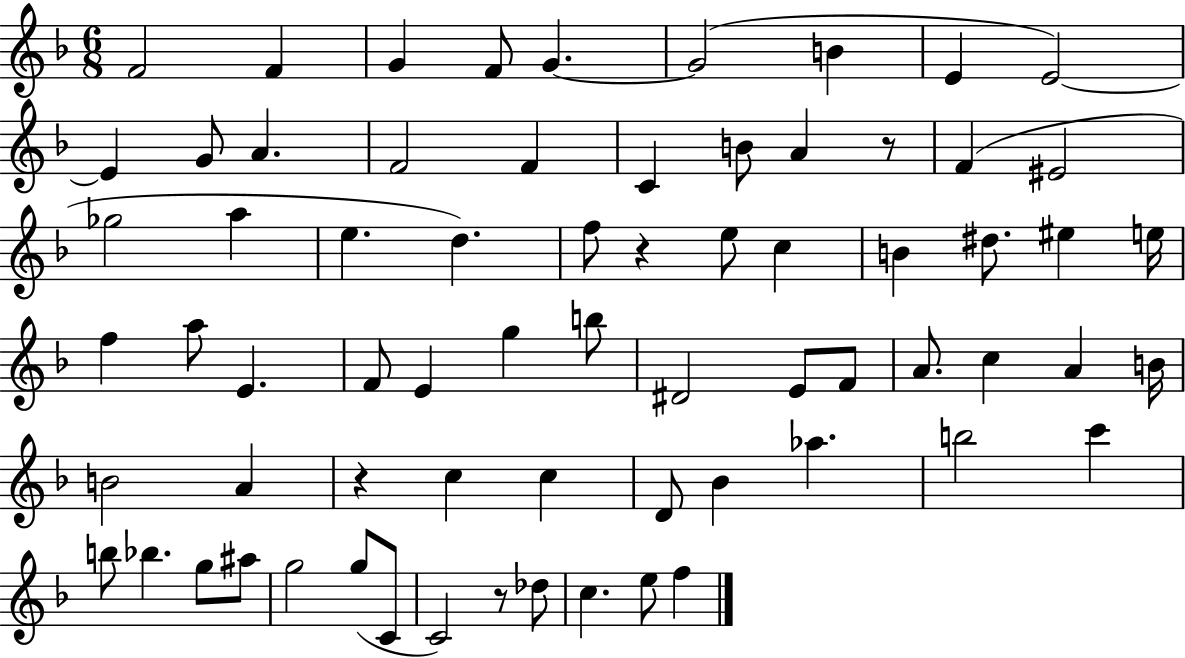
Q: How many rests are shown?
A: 4